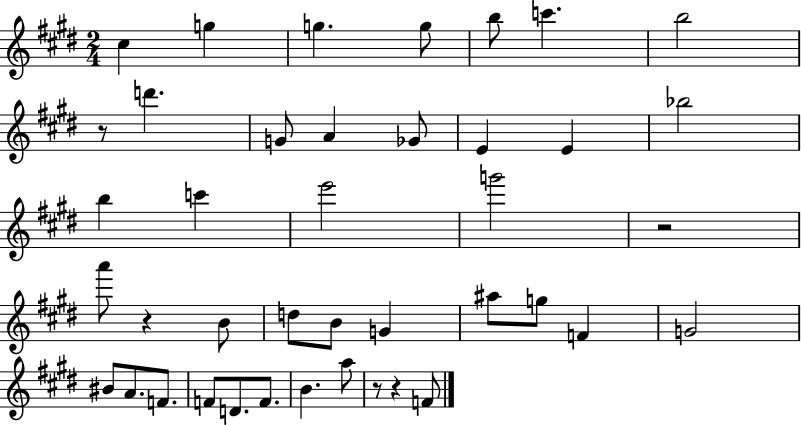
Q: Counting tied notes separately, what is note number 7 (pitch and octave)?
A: B5